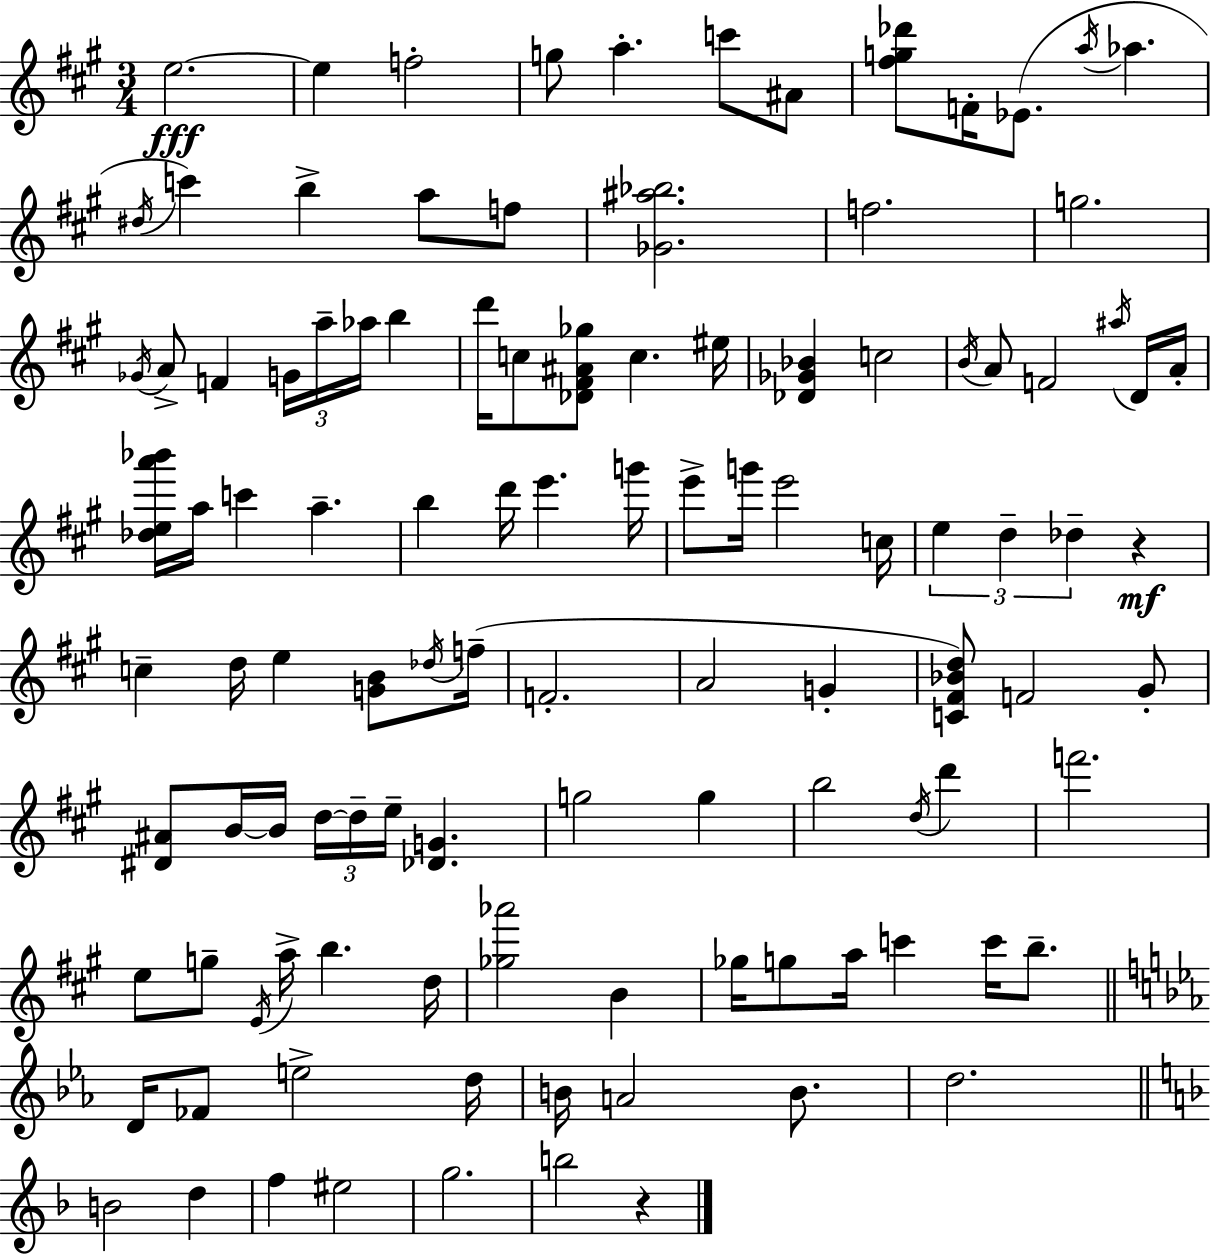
X:1
T:
M:3/4
L:1/8
K:A
!fff!e6- | e2 .=f4 | =g .a3 =c' ^A | [f=g_d'] .=F/2 (_E3/2 {/a/2} _a3 |
{/^d/2} =c'2) !accent!b2 a =f | [_G^a_b]6 | =f6 | =g6 |
{/_G/2} !accent!A =F2 (3=G/2 !tenuto!a/2 _a/2 b2 | d'/2 =c [_DF^A_g] =c3 ^e/2 | [_D_G_B]2 =c4 | {/B/2} A =F4 {/^a/2} D/2 .=A/2 |
[_dea'_b']/2 a/2 =c'2 !tenuto!a3 | b2 d'/2 e'3 =g'/2 | !accent!e' =g'/2 e'4 =c/2 | (3e2 !tenuto!d2 !tenuto!_d2 !mf!z2 |
!tenuto!=c2 d/2 e2 [=GB] {/_d/2} (!tenuto!=f/2 | .=F6 | A4 .=G2 | [=CF_Bd]) =F4 .G |
[^D^A] B/2- B/2 (3=d/2- !tenuto!=d/2 !tenuto!e/2 [_D=G]3 | =g4 =g2 | b4 {/d/2} d'2 | =f'6 |
e !tenuto!=g {/E/2} !accent!a/2 b3 d/2 | [_g_a']4 B2 | _g/2 =g a/2 =c'2 =c'/2 !tenuto!b3/2 ||
K:Eb
D/2 _F !accent!=e4 d/2 | =B/2 =A4 =B3/2 | d6 ||
K:F
=B4 d2 | f2 ^e4 | g6 | =b4 z2 |]